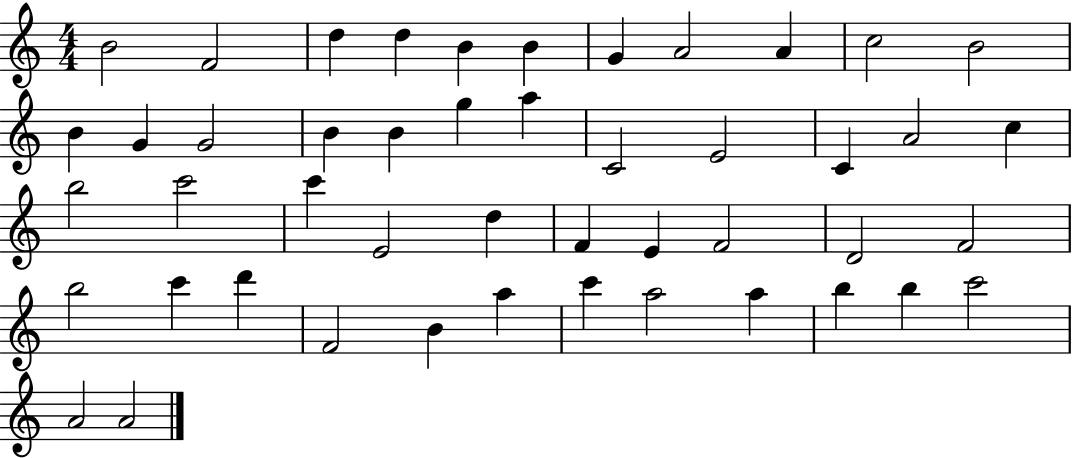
X:1
T:
M:4/4
L:1/8
K:C
B4 F4 | d2 d2 B2 B2 | G2 A4 A2 | c4 B4 |
B2 G2 G4 | B2 B2 g2 a2 | C4 E4 | C2 A4 c2 |
b4 c'4 | c'2 E4 d2 | F2 E2 F4 | D4 F4 |
b4 c'2 d'2 | F4 B2 a2 | c'2 a4 a2 | b2 b2 c'4 |
A4 A4 |]